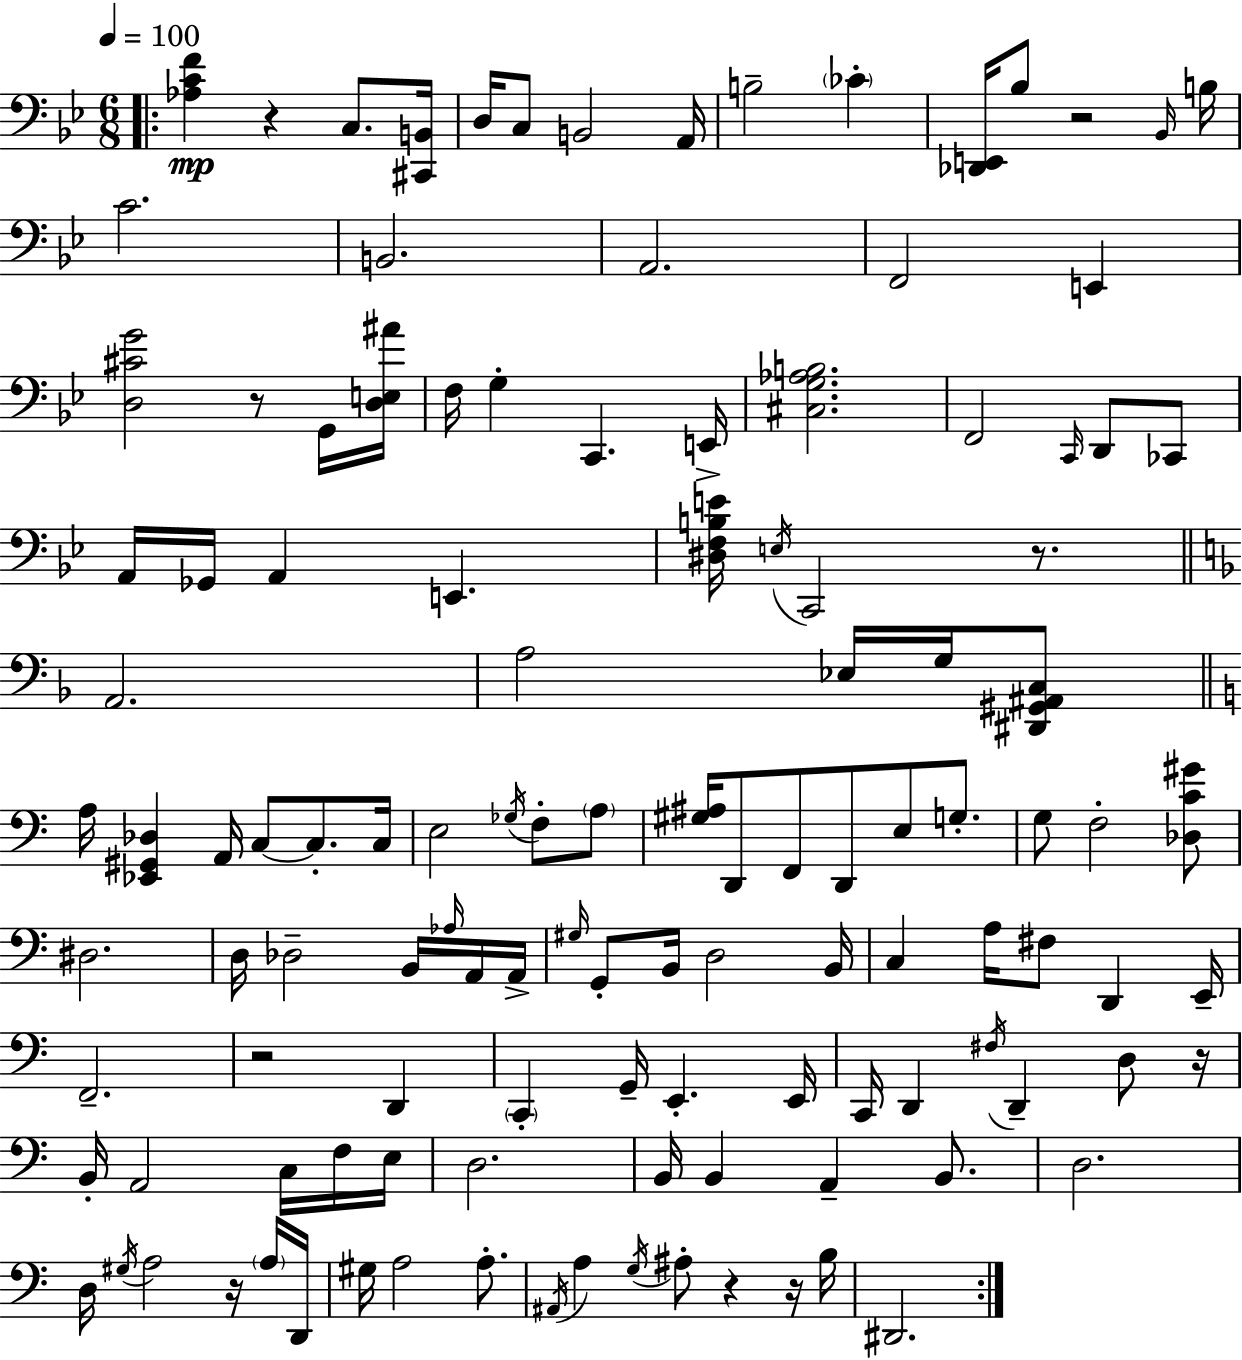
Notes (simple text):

[Ab3,C4,F4]/q R/q C3/e. [C#2,B2]/s D3/s C3/e B2/h A2/s B3/h Cb4/q [Db2,E2]/s Bb3/e R/h {Bb2/s} B3/s C4/h. B2/h. A2/h. F2/h E2/q [D3,C#4,G4]/h R/e G2/s [D3,E3,A#4]/s F3/s G3/q C2/q. E2/s [C#3,G3,Ab3,B3]/h. F2/h {C2/s} D2/e Cb2/e A2/s Gb2/s A2/q E2/q. [D#3,F3,B3,E4]/s {E3/s} C2/h R/e. A2/h. A3/h Eb3/s G3/s [D#2,G#2,A#2,C3]/e A3/s [Eb2,G#2,Db3]/q A2/s C3/e C3/e. C3/s E3/h {Gb3/s} F3/e A3/e [G#3,A#3]/s D2/e F2/e D2/e E3/e G3/e. G3/e F3/h [Db3,C4,G#4]/e D#3/h. D3/s Db3/h B2/s {Ab3/s} A2/s A2/s {G#3/s} G2/e B2/s D3/h B2/s C3/q A3/s F#3/e D2/q E2/s F2/h. R/h D2/q C2/q G2/s E2/q. E2/s C2/s D2/q {F#3/s} D2/q D3/e R/s B2/s A2/h C3/s F3/s E3/s D3/h. B2/s B2/q A2/q B2/e. D3/h. D3/s {G#3/s} A3/h R/s A3/s D2/s G#3/s A3/h A3/e. {A#2/s} A3/q {G3/s} A#3/e R/q R/s B3/s D#2/h.